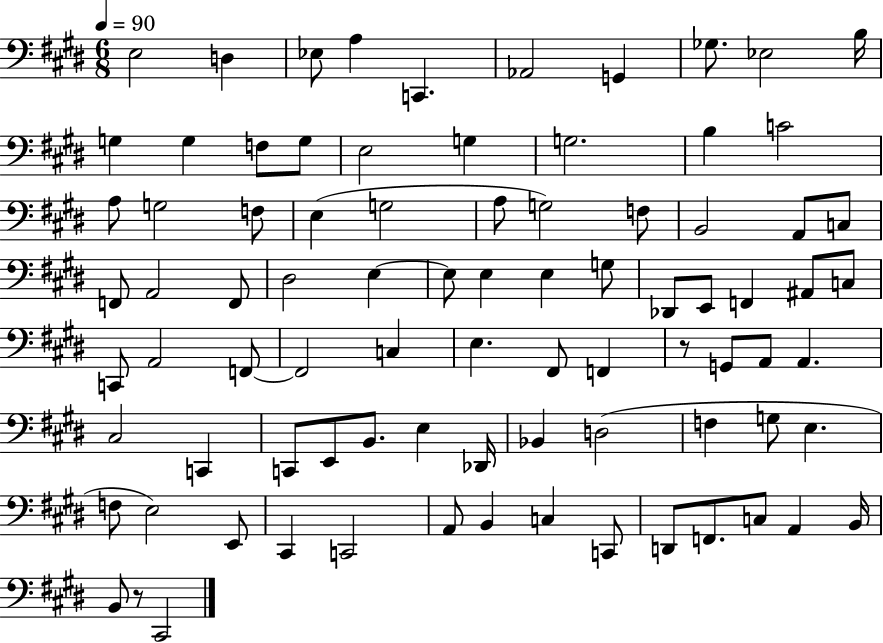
X:1
T:
M:6/8
L:1/8
Q:1/4=90
K:E clef=bass
E,4 =D,2 | _E, A,2 =C,,3 | _A,,4 =G,,2 | _G,3/2 _E,4 B,/2 |
=G,2 =G,2 =F, =G, | E,4 =G,2 | =G,6 | B,2 =C4 |
A, =G,4 =F, | (E,2 =G,4 | A, =G,4) =F, | B,,4 A,, =C, |
=F,, A,,4 =F,, | D,4 E,2- | E, E,2 E,2 =G, | _D,, E,, =F,,2 ^A,, =C, |
=C,, A,,4 =F,,- | =F,,4 =C,2 | E,3 F,, =F,,2 | z =G,, A,, A,,3 |
C,4 =C,,2 | =C,, E,, B,,3/2 E,2 _D,,/2 | _B,,2 (=D,4 | =F,2 =G, E,3 |
=F, E,4) E,, | C,,2 =C,,4 | A,, B,,2 =C,2 =C,, | =D,, =F,,3/2 =C, A,,2 B,,/2 |
B,, z C,,4 |]